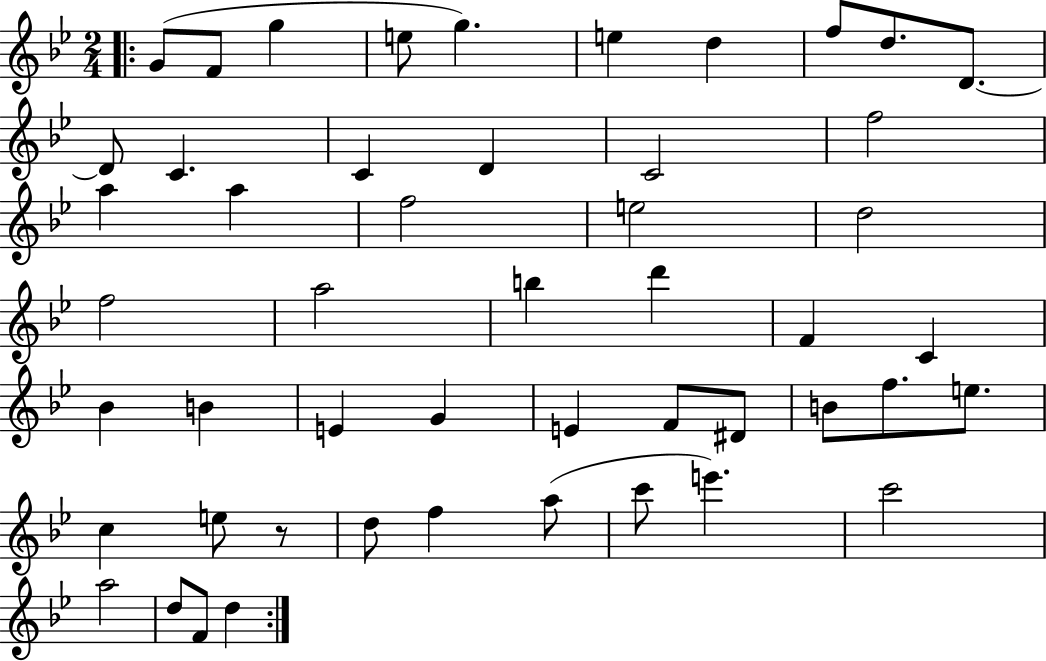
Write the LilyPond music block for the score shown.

{
  \clef treble
  \numericTimeSignature
  \time 2/4
  \key bes \major
  \repeat volta 2 { \bar ".|:" g'8( f'8 g''4 | e''8 g''4.) | e''4 d''4 | f''8 d''8. d'8.~ | \break d'8 c'4. | c'4 d'4 | c'2 | f''2 | \break a''4 a''4 | f''2 | e''2 | d''2 | \break f''2 | a''2 | b''4 d'''4 | f'4 c'4 | \break bes'4 b'4 | e'4 g'4 | e'4 f'8 dis'8 | b'8 f''8. e''8. | \break c''4 e''8 r8 | d''8 f''4 a''8( | c'''8 e'''4.) | c'''2 | \break a''2 | d''8 f'8 d''4 | }
}